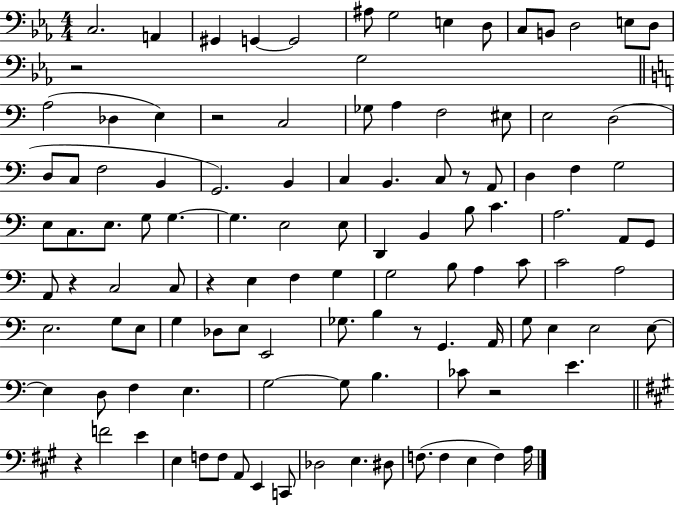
C3/h. A2/q G#2/q G2/q G2/h A#3/e G3/h E3/q D3/e C3/e B2/e D3/h E3/e D3/e R/h G3/h A3/h Db3/q E3/q R/h C3/h Gb3/e A3/q F3/h E#3/e E3/h D3/h D3/e C3/e F3/h B2/q G2/h. B2/q C3/q B2/q. C3/e R/e A2/e D3/q F3/q G3/h E3/e C3/e. E3/e. G3/e G3/q. G3/q. E3/h E3/e D2/q B2/q B3/e C4/q. A3/h. A2/e G2/e A2/e R/q C3/h C3/e R/q E3/q F3/q G3/q G3/h B3/e A3/q C4/e C4/h A3/h E3/h. G3/e E3/e G3/q Db3/e E3/e E2/h Gb3/e. B3/q R/e G2/q. A2/s G3/e E3/q E3/h E3/e E3/q D3/e F3/q E3/q. G3/h G3/e B3/q. Cb4/e R/h E4/q. R/q F4/h E4/q E3/q F3/e F3/e A2/e E2/q C2/e Db3/h E3/q. D#3/e F3/e. F3/q E3/q F3/q A3/s